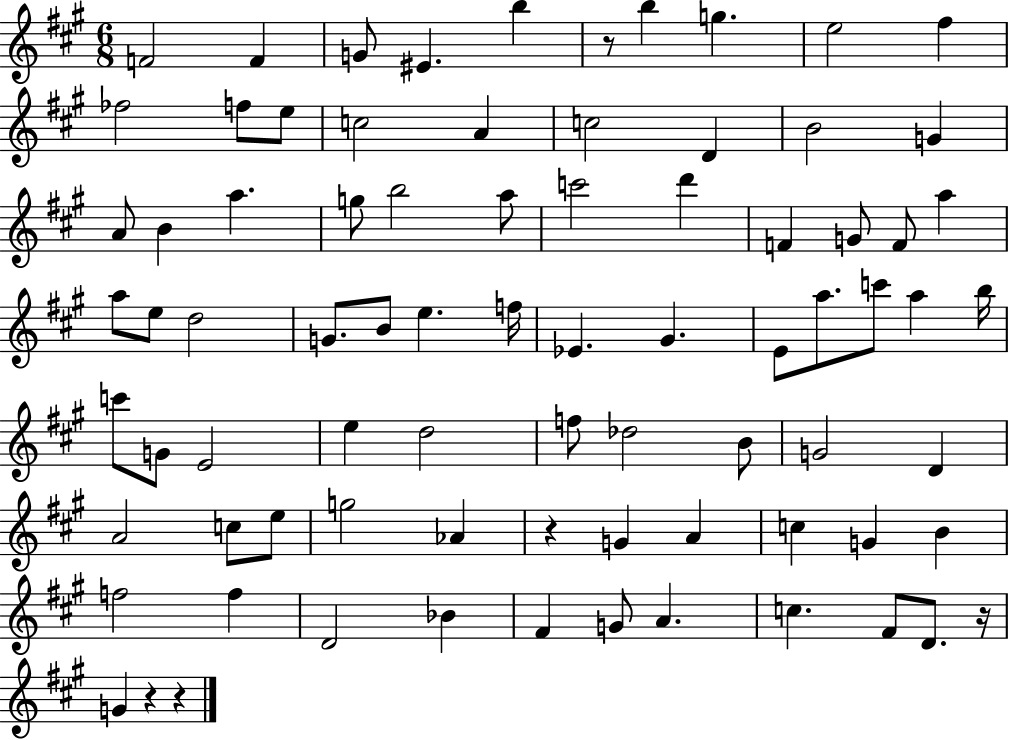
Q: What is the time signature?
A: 6/8